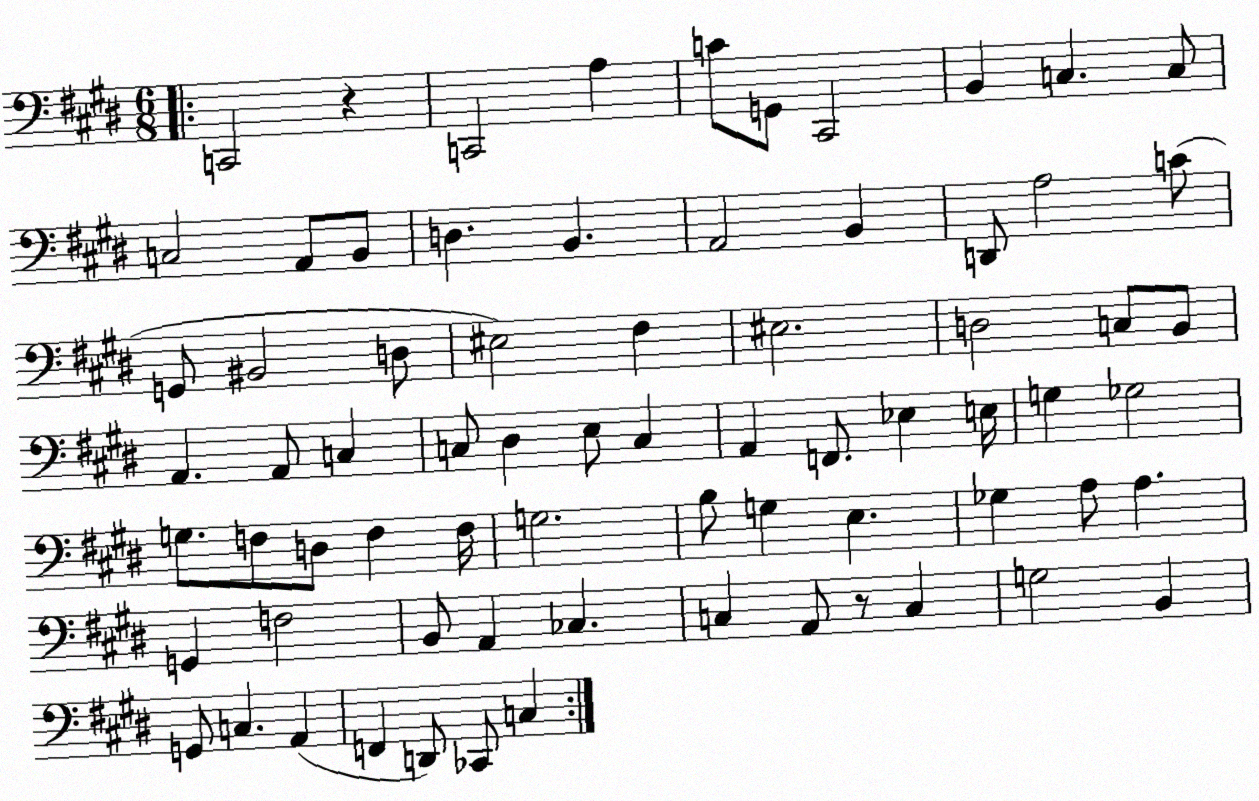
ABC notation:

X:1
T:
M:6/8
L:1/8
K:E clef=bass
|: =C,,4 z2 | =C,,4 A,2 | =C =G,, ^C,,4 | B,,2 =C,3 =C, |
=C,4 A,, B,, | =D,3 B,,3 | A,,4 B,,2 | =D,, A,4 (=C |
=G,, ^B,,4 =D, | ^E,4) F,2 | ^E,6 | =D,4 =C, B,, |
A,,3 A,, =C,2 | =C, D,2 E, =C,2 | A,,2 =F,,3/2 _E,2 =E,/2 | =G,2 _G,4 |
=G,3/2 =F, =D, =F,2 =F,/2 | =G,6 | B, =G,2 E,3 | _G,2 A, A,3 |
=G,,2 =F,4 | B,, A,,2 _C,3 | =C,2 A,, z =C,2 | =G,4 B,,2 |
=G,, =C,3 (A,,2 | =F,,2 =D,,) _C,, =C,2 :|